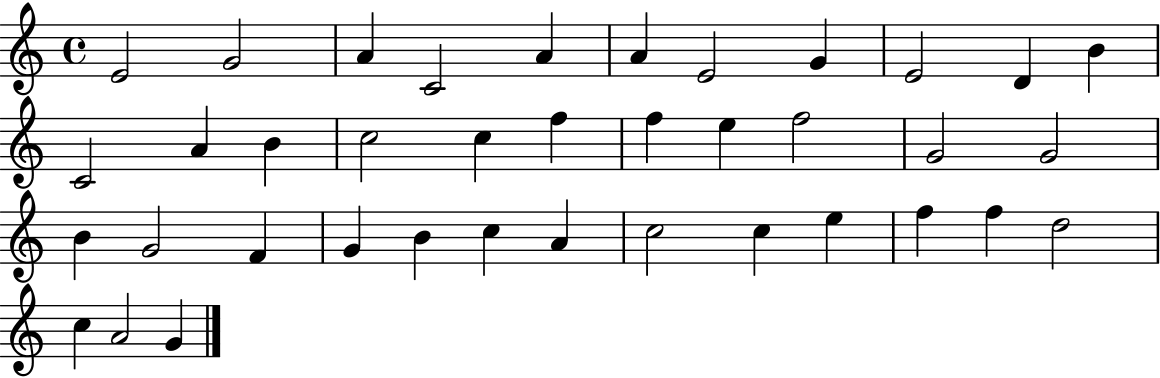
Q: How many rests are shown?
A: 0